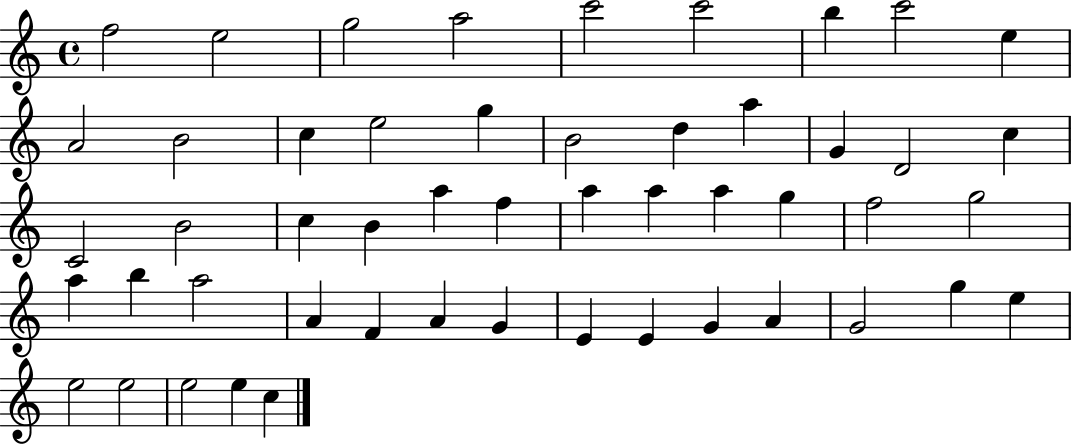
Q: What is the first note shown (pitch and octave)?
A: F5